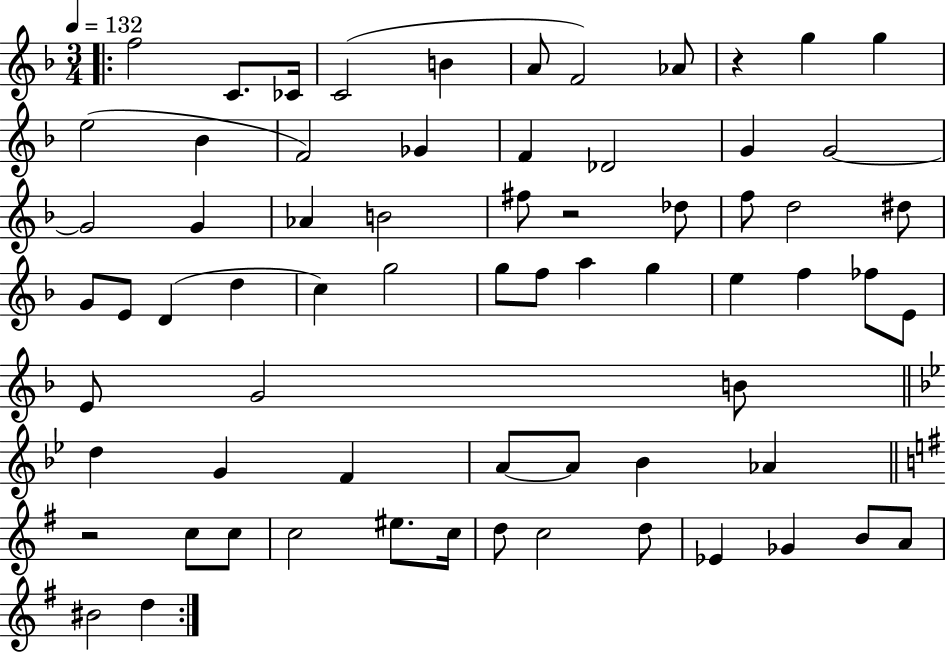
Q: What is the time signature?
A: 3/4